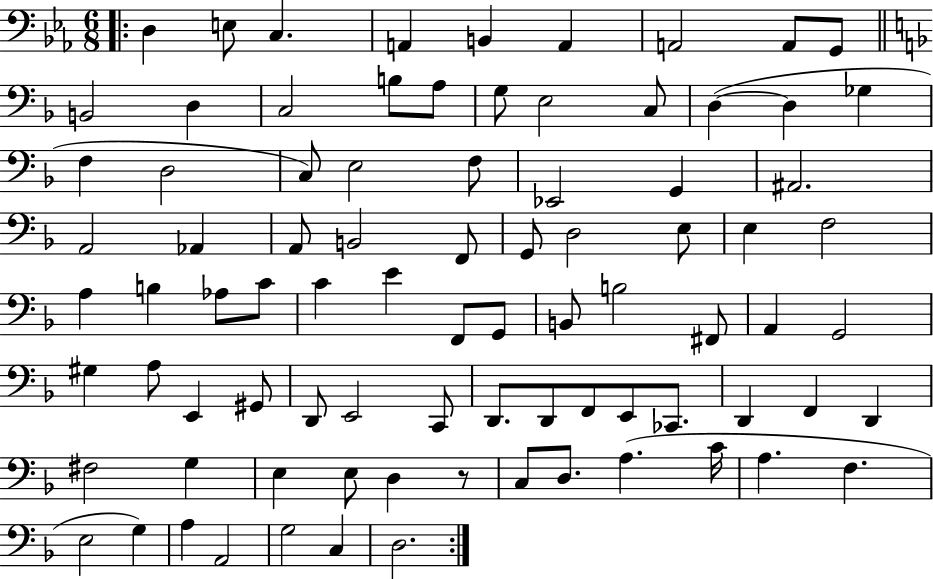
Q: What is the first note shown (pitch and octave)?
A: D3